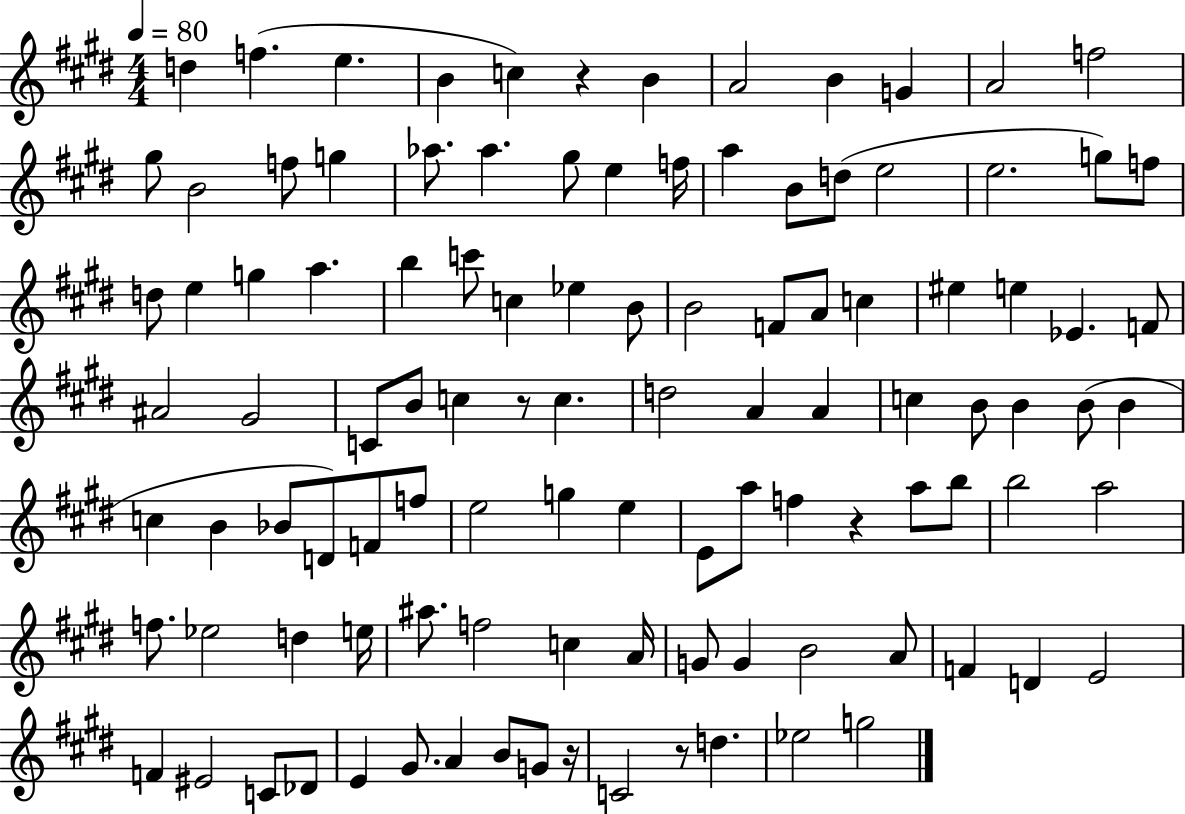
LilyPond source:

{
  \clef treble
  \numericTimeSignature
  \time 4/4
  \key e \major
  \tempo 4 = 80
  d''4 f''4.( e''4. | b'4 c''4) r4 b'4 | a'2 b'4 g'4 | a'2 f''2 | \break gis''8 b'2 f''8 g''4 | aes''8. aes''4. gis''8 e''4 f''16 | a''4 b'8 d''8( e''2 | e''2. g''8) f''8 | \break d''8 e''4 g''4 a''4. | b''4 c'''8 c''4 ees''4 b'8 | b'2 f'8 a'8 c''4 | eis''4 e''4 ees'4. f'8 | \break ais'2 gis'2 | c'8 b'8 c''4 r8 c''4. | d''2 a'4 a'4 | c''4 b'8 b'4 b'8( b'4 | \break c''4 b'4 bes'8 d'8) f'8 f''8 | e''2 g''4 e''4 | e'8 a''8 f''4 r4 a''8 b''8 | b''2 a''2 | \break f''8. ees''2 d''4 e''16 | ais''8. f''2 c''4 a'16 | g'8 g'4 b'2 a'8 | f'4 d'4 e'2 | \break f'4 eis'2 c'8 des'8 | e'4 gis'8. a'4 b'8 g'8 r16 | c'2 r8 d''4. | ees''2 g''2 | \break \bar "|."
}